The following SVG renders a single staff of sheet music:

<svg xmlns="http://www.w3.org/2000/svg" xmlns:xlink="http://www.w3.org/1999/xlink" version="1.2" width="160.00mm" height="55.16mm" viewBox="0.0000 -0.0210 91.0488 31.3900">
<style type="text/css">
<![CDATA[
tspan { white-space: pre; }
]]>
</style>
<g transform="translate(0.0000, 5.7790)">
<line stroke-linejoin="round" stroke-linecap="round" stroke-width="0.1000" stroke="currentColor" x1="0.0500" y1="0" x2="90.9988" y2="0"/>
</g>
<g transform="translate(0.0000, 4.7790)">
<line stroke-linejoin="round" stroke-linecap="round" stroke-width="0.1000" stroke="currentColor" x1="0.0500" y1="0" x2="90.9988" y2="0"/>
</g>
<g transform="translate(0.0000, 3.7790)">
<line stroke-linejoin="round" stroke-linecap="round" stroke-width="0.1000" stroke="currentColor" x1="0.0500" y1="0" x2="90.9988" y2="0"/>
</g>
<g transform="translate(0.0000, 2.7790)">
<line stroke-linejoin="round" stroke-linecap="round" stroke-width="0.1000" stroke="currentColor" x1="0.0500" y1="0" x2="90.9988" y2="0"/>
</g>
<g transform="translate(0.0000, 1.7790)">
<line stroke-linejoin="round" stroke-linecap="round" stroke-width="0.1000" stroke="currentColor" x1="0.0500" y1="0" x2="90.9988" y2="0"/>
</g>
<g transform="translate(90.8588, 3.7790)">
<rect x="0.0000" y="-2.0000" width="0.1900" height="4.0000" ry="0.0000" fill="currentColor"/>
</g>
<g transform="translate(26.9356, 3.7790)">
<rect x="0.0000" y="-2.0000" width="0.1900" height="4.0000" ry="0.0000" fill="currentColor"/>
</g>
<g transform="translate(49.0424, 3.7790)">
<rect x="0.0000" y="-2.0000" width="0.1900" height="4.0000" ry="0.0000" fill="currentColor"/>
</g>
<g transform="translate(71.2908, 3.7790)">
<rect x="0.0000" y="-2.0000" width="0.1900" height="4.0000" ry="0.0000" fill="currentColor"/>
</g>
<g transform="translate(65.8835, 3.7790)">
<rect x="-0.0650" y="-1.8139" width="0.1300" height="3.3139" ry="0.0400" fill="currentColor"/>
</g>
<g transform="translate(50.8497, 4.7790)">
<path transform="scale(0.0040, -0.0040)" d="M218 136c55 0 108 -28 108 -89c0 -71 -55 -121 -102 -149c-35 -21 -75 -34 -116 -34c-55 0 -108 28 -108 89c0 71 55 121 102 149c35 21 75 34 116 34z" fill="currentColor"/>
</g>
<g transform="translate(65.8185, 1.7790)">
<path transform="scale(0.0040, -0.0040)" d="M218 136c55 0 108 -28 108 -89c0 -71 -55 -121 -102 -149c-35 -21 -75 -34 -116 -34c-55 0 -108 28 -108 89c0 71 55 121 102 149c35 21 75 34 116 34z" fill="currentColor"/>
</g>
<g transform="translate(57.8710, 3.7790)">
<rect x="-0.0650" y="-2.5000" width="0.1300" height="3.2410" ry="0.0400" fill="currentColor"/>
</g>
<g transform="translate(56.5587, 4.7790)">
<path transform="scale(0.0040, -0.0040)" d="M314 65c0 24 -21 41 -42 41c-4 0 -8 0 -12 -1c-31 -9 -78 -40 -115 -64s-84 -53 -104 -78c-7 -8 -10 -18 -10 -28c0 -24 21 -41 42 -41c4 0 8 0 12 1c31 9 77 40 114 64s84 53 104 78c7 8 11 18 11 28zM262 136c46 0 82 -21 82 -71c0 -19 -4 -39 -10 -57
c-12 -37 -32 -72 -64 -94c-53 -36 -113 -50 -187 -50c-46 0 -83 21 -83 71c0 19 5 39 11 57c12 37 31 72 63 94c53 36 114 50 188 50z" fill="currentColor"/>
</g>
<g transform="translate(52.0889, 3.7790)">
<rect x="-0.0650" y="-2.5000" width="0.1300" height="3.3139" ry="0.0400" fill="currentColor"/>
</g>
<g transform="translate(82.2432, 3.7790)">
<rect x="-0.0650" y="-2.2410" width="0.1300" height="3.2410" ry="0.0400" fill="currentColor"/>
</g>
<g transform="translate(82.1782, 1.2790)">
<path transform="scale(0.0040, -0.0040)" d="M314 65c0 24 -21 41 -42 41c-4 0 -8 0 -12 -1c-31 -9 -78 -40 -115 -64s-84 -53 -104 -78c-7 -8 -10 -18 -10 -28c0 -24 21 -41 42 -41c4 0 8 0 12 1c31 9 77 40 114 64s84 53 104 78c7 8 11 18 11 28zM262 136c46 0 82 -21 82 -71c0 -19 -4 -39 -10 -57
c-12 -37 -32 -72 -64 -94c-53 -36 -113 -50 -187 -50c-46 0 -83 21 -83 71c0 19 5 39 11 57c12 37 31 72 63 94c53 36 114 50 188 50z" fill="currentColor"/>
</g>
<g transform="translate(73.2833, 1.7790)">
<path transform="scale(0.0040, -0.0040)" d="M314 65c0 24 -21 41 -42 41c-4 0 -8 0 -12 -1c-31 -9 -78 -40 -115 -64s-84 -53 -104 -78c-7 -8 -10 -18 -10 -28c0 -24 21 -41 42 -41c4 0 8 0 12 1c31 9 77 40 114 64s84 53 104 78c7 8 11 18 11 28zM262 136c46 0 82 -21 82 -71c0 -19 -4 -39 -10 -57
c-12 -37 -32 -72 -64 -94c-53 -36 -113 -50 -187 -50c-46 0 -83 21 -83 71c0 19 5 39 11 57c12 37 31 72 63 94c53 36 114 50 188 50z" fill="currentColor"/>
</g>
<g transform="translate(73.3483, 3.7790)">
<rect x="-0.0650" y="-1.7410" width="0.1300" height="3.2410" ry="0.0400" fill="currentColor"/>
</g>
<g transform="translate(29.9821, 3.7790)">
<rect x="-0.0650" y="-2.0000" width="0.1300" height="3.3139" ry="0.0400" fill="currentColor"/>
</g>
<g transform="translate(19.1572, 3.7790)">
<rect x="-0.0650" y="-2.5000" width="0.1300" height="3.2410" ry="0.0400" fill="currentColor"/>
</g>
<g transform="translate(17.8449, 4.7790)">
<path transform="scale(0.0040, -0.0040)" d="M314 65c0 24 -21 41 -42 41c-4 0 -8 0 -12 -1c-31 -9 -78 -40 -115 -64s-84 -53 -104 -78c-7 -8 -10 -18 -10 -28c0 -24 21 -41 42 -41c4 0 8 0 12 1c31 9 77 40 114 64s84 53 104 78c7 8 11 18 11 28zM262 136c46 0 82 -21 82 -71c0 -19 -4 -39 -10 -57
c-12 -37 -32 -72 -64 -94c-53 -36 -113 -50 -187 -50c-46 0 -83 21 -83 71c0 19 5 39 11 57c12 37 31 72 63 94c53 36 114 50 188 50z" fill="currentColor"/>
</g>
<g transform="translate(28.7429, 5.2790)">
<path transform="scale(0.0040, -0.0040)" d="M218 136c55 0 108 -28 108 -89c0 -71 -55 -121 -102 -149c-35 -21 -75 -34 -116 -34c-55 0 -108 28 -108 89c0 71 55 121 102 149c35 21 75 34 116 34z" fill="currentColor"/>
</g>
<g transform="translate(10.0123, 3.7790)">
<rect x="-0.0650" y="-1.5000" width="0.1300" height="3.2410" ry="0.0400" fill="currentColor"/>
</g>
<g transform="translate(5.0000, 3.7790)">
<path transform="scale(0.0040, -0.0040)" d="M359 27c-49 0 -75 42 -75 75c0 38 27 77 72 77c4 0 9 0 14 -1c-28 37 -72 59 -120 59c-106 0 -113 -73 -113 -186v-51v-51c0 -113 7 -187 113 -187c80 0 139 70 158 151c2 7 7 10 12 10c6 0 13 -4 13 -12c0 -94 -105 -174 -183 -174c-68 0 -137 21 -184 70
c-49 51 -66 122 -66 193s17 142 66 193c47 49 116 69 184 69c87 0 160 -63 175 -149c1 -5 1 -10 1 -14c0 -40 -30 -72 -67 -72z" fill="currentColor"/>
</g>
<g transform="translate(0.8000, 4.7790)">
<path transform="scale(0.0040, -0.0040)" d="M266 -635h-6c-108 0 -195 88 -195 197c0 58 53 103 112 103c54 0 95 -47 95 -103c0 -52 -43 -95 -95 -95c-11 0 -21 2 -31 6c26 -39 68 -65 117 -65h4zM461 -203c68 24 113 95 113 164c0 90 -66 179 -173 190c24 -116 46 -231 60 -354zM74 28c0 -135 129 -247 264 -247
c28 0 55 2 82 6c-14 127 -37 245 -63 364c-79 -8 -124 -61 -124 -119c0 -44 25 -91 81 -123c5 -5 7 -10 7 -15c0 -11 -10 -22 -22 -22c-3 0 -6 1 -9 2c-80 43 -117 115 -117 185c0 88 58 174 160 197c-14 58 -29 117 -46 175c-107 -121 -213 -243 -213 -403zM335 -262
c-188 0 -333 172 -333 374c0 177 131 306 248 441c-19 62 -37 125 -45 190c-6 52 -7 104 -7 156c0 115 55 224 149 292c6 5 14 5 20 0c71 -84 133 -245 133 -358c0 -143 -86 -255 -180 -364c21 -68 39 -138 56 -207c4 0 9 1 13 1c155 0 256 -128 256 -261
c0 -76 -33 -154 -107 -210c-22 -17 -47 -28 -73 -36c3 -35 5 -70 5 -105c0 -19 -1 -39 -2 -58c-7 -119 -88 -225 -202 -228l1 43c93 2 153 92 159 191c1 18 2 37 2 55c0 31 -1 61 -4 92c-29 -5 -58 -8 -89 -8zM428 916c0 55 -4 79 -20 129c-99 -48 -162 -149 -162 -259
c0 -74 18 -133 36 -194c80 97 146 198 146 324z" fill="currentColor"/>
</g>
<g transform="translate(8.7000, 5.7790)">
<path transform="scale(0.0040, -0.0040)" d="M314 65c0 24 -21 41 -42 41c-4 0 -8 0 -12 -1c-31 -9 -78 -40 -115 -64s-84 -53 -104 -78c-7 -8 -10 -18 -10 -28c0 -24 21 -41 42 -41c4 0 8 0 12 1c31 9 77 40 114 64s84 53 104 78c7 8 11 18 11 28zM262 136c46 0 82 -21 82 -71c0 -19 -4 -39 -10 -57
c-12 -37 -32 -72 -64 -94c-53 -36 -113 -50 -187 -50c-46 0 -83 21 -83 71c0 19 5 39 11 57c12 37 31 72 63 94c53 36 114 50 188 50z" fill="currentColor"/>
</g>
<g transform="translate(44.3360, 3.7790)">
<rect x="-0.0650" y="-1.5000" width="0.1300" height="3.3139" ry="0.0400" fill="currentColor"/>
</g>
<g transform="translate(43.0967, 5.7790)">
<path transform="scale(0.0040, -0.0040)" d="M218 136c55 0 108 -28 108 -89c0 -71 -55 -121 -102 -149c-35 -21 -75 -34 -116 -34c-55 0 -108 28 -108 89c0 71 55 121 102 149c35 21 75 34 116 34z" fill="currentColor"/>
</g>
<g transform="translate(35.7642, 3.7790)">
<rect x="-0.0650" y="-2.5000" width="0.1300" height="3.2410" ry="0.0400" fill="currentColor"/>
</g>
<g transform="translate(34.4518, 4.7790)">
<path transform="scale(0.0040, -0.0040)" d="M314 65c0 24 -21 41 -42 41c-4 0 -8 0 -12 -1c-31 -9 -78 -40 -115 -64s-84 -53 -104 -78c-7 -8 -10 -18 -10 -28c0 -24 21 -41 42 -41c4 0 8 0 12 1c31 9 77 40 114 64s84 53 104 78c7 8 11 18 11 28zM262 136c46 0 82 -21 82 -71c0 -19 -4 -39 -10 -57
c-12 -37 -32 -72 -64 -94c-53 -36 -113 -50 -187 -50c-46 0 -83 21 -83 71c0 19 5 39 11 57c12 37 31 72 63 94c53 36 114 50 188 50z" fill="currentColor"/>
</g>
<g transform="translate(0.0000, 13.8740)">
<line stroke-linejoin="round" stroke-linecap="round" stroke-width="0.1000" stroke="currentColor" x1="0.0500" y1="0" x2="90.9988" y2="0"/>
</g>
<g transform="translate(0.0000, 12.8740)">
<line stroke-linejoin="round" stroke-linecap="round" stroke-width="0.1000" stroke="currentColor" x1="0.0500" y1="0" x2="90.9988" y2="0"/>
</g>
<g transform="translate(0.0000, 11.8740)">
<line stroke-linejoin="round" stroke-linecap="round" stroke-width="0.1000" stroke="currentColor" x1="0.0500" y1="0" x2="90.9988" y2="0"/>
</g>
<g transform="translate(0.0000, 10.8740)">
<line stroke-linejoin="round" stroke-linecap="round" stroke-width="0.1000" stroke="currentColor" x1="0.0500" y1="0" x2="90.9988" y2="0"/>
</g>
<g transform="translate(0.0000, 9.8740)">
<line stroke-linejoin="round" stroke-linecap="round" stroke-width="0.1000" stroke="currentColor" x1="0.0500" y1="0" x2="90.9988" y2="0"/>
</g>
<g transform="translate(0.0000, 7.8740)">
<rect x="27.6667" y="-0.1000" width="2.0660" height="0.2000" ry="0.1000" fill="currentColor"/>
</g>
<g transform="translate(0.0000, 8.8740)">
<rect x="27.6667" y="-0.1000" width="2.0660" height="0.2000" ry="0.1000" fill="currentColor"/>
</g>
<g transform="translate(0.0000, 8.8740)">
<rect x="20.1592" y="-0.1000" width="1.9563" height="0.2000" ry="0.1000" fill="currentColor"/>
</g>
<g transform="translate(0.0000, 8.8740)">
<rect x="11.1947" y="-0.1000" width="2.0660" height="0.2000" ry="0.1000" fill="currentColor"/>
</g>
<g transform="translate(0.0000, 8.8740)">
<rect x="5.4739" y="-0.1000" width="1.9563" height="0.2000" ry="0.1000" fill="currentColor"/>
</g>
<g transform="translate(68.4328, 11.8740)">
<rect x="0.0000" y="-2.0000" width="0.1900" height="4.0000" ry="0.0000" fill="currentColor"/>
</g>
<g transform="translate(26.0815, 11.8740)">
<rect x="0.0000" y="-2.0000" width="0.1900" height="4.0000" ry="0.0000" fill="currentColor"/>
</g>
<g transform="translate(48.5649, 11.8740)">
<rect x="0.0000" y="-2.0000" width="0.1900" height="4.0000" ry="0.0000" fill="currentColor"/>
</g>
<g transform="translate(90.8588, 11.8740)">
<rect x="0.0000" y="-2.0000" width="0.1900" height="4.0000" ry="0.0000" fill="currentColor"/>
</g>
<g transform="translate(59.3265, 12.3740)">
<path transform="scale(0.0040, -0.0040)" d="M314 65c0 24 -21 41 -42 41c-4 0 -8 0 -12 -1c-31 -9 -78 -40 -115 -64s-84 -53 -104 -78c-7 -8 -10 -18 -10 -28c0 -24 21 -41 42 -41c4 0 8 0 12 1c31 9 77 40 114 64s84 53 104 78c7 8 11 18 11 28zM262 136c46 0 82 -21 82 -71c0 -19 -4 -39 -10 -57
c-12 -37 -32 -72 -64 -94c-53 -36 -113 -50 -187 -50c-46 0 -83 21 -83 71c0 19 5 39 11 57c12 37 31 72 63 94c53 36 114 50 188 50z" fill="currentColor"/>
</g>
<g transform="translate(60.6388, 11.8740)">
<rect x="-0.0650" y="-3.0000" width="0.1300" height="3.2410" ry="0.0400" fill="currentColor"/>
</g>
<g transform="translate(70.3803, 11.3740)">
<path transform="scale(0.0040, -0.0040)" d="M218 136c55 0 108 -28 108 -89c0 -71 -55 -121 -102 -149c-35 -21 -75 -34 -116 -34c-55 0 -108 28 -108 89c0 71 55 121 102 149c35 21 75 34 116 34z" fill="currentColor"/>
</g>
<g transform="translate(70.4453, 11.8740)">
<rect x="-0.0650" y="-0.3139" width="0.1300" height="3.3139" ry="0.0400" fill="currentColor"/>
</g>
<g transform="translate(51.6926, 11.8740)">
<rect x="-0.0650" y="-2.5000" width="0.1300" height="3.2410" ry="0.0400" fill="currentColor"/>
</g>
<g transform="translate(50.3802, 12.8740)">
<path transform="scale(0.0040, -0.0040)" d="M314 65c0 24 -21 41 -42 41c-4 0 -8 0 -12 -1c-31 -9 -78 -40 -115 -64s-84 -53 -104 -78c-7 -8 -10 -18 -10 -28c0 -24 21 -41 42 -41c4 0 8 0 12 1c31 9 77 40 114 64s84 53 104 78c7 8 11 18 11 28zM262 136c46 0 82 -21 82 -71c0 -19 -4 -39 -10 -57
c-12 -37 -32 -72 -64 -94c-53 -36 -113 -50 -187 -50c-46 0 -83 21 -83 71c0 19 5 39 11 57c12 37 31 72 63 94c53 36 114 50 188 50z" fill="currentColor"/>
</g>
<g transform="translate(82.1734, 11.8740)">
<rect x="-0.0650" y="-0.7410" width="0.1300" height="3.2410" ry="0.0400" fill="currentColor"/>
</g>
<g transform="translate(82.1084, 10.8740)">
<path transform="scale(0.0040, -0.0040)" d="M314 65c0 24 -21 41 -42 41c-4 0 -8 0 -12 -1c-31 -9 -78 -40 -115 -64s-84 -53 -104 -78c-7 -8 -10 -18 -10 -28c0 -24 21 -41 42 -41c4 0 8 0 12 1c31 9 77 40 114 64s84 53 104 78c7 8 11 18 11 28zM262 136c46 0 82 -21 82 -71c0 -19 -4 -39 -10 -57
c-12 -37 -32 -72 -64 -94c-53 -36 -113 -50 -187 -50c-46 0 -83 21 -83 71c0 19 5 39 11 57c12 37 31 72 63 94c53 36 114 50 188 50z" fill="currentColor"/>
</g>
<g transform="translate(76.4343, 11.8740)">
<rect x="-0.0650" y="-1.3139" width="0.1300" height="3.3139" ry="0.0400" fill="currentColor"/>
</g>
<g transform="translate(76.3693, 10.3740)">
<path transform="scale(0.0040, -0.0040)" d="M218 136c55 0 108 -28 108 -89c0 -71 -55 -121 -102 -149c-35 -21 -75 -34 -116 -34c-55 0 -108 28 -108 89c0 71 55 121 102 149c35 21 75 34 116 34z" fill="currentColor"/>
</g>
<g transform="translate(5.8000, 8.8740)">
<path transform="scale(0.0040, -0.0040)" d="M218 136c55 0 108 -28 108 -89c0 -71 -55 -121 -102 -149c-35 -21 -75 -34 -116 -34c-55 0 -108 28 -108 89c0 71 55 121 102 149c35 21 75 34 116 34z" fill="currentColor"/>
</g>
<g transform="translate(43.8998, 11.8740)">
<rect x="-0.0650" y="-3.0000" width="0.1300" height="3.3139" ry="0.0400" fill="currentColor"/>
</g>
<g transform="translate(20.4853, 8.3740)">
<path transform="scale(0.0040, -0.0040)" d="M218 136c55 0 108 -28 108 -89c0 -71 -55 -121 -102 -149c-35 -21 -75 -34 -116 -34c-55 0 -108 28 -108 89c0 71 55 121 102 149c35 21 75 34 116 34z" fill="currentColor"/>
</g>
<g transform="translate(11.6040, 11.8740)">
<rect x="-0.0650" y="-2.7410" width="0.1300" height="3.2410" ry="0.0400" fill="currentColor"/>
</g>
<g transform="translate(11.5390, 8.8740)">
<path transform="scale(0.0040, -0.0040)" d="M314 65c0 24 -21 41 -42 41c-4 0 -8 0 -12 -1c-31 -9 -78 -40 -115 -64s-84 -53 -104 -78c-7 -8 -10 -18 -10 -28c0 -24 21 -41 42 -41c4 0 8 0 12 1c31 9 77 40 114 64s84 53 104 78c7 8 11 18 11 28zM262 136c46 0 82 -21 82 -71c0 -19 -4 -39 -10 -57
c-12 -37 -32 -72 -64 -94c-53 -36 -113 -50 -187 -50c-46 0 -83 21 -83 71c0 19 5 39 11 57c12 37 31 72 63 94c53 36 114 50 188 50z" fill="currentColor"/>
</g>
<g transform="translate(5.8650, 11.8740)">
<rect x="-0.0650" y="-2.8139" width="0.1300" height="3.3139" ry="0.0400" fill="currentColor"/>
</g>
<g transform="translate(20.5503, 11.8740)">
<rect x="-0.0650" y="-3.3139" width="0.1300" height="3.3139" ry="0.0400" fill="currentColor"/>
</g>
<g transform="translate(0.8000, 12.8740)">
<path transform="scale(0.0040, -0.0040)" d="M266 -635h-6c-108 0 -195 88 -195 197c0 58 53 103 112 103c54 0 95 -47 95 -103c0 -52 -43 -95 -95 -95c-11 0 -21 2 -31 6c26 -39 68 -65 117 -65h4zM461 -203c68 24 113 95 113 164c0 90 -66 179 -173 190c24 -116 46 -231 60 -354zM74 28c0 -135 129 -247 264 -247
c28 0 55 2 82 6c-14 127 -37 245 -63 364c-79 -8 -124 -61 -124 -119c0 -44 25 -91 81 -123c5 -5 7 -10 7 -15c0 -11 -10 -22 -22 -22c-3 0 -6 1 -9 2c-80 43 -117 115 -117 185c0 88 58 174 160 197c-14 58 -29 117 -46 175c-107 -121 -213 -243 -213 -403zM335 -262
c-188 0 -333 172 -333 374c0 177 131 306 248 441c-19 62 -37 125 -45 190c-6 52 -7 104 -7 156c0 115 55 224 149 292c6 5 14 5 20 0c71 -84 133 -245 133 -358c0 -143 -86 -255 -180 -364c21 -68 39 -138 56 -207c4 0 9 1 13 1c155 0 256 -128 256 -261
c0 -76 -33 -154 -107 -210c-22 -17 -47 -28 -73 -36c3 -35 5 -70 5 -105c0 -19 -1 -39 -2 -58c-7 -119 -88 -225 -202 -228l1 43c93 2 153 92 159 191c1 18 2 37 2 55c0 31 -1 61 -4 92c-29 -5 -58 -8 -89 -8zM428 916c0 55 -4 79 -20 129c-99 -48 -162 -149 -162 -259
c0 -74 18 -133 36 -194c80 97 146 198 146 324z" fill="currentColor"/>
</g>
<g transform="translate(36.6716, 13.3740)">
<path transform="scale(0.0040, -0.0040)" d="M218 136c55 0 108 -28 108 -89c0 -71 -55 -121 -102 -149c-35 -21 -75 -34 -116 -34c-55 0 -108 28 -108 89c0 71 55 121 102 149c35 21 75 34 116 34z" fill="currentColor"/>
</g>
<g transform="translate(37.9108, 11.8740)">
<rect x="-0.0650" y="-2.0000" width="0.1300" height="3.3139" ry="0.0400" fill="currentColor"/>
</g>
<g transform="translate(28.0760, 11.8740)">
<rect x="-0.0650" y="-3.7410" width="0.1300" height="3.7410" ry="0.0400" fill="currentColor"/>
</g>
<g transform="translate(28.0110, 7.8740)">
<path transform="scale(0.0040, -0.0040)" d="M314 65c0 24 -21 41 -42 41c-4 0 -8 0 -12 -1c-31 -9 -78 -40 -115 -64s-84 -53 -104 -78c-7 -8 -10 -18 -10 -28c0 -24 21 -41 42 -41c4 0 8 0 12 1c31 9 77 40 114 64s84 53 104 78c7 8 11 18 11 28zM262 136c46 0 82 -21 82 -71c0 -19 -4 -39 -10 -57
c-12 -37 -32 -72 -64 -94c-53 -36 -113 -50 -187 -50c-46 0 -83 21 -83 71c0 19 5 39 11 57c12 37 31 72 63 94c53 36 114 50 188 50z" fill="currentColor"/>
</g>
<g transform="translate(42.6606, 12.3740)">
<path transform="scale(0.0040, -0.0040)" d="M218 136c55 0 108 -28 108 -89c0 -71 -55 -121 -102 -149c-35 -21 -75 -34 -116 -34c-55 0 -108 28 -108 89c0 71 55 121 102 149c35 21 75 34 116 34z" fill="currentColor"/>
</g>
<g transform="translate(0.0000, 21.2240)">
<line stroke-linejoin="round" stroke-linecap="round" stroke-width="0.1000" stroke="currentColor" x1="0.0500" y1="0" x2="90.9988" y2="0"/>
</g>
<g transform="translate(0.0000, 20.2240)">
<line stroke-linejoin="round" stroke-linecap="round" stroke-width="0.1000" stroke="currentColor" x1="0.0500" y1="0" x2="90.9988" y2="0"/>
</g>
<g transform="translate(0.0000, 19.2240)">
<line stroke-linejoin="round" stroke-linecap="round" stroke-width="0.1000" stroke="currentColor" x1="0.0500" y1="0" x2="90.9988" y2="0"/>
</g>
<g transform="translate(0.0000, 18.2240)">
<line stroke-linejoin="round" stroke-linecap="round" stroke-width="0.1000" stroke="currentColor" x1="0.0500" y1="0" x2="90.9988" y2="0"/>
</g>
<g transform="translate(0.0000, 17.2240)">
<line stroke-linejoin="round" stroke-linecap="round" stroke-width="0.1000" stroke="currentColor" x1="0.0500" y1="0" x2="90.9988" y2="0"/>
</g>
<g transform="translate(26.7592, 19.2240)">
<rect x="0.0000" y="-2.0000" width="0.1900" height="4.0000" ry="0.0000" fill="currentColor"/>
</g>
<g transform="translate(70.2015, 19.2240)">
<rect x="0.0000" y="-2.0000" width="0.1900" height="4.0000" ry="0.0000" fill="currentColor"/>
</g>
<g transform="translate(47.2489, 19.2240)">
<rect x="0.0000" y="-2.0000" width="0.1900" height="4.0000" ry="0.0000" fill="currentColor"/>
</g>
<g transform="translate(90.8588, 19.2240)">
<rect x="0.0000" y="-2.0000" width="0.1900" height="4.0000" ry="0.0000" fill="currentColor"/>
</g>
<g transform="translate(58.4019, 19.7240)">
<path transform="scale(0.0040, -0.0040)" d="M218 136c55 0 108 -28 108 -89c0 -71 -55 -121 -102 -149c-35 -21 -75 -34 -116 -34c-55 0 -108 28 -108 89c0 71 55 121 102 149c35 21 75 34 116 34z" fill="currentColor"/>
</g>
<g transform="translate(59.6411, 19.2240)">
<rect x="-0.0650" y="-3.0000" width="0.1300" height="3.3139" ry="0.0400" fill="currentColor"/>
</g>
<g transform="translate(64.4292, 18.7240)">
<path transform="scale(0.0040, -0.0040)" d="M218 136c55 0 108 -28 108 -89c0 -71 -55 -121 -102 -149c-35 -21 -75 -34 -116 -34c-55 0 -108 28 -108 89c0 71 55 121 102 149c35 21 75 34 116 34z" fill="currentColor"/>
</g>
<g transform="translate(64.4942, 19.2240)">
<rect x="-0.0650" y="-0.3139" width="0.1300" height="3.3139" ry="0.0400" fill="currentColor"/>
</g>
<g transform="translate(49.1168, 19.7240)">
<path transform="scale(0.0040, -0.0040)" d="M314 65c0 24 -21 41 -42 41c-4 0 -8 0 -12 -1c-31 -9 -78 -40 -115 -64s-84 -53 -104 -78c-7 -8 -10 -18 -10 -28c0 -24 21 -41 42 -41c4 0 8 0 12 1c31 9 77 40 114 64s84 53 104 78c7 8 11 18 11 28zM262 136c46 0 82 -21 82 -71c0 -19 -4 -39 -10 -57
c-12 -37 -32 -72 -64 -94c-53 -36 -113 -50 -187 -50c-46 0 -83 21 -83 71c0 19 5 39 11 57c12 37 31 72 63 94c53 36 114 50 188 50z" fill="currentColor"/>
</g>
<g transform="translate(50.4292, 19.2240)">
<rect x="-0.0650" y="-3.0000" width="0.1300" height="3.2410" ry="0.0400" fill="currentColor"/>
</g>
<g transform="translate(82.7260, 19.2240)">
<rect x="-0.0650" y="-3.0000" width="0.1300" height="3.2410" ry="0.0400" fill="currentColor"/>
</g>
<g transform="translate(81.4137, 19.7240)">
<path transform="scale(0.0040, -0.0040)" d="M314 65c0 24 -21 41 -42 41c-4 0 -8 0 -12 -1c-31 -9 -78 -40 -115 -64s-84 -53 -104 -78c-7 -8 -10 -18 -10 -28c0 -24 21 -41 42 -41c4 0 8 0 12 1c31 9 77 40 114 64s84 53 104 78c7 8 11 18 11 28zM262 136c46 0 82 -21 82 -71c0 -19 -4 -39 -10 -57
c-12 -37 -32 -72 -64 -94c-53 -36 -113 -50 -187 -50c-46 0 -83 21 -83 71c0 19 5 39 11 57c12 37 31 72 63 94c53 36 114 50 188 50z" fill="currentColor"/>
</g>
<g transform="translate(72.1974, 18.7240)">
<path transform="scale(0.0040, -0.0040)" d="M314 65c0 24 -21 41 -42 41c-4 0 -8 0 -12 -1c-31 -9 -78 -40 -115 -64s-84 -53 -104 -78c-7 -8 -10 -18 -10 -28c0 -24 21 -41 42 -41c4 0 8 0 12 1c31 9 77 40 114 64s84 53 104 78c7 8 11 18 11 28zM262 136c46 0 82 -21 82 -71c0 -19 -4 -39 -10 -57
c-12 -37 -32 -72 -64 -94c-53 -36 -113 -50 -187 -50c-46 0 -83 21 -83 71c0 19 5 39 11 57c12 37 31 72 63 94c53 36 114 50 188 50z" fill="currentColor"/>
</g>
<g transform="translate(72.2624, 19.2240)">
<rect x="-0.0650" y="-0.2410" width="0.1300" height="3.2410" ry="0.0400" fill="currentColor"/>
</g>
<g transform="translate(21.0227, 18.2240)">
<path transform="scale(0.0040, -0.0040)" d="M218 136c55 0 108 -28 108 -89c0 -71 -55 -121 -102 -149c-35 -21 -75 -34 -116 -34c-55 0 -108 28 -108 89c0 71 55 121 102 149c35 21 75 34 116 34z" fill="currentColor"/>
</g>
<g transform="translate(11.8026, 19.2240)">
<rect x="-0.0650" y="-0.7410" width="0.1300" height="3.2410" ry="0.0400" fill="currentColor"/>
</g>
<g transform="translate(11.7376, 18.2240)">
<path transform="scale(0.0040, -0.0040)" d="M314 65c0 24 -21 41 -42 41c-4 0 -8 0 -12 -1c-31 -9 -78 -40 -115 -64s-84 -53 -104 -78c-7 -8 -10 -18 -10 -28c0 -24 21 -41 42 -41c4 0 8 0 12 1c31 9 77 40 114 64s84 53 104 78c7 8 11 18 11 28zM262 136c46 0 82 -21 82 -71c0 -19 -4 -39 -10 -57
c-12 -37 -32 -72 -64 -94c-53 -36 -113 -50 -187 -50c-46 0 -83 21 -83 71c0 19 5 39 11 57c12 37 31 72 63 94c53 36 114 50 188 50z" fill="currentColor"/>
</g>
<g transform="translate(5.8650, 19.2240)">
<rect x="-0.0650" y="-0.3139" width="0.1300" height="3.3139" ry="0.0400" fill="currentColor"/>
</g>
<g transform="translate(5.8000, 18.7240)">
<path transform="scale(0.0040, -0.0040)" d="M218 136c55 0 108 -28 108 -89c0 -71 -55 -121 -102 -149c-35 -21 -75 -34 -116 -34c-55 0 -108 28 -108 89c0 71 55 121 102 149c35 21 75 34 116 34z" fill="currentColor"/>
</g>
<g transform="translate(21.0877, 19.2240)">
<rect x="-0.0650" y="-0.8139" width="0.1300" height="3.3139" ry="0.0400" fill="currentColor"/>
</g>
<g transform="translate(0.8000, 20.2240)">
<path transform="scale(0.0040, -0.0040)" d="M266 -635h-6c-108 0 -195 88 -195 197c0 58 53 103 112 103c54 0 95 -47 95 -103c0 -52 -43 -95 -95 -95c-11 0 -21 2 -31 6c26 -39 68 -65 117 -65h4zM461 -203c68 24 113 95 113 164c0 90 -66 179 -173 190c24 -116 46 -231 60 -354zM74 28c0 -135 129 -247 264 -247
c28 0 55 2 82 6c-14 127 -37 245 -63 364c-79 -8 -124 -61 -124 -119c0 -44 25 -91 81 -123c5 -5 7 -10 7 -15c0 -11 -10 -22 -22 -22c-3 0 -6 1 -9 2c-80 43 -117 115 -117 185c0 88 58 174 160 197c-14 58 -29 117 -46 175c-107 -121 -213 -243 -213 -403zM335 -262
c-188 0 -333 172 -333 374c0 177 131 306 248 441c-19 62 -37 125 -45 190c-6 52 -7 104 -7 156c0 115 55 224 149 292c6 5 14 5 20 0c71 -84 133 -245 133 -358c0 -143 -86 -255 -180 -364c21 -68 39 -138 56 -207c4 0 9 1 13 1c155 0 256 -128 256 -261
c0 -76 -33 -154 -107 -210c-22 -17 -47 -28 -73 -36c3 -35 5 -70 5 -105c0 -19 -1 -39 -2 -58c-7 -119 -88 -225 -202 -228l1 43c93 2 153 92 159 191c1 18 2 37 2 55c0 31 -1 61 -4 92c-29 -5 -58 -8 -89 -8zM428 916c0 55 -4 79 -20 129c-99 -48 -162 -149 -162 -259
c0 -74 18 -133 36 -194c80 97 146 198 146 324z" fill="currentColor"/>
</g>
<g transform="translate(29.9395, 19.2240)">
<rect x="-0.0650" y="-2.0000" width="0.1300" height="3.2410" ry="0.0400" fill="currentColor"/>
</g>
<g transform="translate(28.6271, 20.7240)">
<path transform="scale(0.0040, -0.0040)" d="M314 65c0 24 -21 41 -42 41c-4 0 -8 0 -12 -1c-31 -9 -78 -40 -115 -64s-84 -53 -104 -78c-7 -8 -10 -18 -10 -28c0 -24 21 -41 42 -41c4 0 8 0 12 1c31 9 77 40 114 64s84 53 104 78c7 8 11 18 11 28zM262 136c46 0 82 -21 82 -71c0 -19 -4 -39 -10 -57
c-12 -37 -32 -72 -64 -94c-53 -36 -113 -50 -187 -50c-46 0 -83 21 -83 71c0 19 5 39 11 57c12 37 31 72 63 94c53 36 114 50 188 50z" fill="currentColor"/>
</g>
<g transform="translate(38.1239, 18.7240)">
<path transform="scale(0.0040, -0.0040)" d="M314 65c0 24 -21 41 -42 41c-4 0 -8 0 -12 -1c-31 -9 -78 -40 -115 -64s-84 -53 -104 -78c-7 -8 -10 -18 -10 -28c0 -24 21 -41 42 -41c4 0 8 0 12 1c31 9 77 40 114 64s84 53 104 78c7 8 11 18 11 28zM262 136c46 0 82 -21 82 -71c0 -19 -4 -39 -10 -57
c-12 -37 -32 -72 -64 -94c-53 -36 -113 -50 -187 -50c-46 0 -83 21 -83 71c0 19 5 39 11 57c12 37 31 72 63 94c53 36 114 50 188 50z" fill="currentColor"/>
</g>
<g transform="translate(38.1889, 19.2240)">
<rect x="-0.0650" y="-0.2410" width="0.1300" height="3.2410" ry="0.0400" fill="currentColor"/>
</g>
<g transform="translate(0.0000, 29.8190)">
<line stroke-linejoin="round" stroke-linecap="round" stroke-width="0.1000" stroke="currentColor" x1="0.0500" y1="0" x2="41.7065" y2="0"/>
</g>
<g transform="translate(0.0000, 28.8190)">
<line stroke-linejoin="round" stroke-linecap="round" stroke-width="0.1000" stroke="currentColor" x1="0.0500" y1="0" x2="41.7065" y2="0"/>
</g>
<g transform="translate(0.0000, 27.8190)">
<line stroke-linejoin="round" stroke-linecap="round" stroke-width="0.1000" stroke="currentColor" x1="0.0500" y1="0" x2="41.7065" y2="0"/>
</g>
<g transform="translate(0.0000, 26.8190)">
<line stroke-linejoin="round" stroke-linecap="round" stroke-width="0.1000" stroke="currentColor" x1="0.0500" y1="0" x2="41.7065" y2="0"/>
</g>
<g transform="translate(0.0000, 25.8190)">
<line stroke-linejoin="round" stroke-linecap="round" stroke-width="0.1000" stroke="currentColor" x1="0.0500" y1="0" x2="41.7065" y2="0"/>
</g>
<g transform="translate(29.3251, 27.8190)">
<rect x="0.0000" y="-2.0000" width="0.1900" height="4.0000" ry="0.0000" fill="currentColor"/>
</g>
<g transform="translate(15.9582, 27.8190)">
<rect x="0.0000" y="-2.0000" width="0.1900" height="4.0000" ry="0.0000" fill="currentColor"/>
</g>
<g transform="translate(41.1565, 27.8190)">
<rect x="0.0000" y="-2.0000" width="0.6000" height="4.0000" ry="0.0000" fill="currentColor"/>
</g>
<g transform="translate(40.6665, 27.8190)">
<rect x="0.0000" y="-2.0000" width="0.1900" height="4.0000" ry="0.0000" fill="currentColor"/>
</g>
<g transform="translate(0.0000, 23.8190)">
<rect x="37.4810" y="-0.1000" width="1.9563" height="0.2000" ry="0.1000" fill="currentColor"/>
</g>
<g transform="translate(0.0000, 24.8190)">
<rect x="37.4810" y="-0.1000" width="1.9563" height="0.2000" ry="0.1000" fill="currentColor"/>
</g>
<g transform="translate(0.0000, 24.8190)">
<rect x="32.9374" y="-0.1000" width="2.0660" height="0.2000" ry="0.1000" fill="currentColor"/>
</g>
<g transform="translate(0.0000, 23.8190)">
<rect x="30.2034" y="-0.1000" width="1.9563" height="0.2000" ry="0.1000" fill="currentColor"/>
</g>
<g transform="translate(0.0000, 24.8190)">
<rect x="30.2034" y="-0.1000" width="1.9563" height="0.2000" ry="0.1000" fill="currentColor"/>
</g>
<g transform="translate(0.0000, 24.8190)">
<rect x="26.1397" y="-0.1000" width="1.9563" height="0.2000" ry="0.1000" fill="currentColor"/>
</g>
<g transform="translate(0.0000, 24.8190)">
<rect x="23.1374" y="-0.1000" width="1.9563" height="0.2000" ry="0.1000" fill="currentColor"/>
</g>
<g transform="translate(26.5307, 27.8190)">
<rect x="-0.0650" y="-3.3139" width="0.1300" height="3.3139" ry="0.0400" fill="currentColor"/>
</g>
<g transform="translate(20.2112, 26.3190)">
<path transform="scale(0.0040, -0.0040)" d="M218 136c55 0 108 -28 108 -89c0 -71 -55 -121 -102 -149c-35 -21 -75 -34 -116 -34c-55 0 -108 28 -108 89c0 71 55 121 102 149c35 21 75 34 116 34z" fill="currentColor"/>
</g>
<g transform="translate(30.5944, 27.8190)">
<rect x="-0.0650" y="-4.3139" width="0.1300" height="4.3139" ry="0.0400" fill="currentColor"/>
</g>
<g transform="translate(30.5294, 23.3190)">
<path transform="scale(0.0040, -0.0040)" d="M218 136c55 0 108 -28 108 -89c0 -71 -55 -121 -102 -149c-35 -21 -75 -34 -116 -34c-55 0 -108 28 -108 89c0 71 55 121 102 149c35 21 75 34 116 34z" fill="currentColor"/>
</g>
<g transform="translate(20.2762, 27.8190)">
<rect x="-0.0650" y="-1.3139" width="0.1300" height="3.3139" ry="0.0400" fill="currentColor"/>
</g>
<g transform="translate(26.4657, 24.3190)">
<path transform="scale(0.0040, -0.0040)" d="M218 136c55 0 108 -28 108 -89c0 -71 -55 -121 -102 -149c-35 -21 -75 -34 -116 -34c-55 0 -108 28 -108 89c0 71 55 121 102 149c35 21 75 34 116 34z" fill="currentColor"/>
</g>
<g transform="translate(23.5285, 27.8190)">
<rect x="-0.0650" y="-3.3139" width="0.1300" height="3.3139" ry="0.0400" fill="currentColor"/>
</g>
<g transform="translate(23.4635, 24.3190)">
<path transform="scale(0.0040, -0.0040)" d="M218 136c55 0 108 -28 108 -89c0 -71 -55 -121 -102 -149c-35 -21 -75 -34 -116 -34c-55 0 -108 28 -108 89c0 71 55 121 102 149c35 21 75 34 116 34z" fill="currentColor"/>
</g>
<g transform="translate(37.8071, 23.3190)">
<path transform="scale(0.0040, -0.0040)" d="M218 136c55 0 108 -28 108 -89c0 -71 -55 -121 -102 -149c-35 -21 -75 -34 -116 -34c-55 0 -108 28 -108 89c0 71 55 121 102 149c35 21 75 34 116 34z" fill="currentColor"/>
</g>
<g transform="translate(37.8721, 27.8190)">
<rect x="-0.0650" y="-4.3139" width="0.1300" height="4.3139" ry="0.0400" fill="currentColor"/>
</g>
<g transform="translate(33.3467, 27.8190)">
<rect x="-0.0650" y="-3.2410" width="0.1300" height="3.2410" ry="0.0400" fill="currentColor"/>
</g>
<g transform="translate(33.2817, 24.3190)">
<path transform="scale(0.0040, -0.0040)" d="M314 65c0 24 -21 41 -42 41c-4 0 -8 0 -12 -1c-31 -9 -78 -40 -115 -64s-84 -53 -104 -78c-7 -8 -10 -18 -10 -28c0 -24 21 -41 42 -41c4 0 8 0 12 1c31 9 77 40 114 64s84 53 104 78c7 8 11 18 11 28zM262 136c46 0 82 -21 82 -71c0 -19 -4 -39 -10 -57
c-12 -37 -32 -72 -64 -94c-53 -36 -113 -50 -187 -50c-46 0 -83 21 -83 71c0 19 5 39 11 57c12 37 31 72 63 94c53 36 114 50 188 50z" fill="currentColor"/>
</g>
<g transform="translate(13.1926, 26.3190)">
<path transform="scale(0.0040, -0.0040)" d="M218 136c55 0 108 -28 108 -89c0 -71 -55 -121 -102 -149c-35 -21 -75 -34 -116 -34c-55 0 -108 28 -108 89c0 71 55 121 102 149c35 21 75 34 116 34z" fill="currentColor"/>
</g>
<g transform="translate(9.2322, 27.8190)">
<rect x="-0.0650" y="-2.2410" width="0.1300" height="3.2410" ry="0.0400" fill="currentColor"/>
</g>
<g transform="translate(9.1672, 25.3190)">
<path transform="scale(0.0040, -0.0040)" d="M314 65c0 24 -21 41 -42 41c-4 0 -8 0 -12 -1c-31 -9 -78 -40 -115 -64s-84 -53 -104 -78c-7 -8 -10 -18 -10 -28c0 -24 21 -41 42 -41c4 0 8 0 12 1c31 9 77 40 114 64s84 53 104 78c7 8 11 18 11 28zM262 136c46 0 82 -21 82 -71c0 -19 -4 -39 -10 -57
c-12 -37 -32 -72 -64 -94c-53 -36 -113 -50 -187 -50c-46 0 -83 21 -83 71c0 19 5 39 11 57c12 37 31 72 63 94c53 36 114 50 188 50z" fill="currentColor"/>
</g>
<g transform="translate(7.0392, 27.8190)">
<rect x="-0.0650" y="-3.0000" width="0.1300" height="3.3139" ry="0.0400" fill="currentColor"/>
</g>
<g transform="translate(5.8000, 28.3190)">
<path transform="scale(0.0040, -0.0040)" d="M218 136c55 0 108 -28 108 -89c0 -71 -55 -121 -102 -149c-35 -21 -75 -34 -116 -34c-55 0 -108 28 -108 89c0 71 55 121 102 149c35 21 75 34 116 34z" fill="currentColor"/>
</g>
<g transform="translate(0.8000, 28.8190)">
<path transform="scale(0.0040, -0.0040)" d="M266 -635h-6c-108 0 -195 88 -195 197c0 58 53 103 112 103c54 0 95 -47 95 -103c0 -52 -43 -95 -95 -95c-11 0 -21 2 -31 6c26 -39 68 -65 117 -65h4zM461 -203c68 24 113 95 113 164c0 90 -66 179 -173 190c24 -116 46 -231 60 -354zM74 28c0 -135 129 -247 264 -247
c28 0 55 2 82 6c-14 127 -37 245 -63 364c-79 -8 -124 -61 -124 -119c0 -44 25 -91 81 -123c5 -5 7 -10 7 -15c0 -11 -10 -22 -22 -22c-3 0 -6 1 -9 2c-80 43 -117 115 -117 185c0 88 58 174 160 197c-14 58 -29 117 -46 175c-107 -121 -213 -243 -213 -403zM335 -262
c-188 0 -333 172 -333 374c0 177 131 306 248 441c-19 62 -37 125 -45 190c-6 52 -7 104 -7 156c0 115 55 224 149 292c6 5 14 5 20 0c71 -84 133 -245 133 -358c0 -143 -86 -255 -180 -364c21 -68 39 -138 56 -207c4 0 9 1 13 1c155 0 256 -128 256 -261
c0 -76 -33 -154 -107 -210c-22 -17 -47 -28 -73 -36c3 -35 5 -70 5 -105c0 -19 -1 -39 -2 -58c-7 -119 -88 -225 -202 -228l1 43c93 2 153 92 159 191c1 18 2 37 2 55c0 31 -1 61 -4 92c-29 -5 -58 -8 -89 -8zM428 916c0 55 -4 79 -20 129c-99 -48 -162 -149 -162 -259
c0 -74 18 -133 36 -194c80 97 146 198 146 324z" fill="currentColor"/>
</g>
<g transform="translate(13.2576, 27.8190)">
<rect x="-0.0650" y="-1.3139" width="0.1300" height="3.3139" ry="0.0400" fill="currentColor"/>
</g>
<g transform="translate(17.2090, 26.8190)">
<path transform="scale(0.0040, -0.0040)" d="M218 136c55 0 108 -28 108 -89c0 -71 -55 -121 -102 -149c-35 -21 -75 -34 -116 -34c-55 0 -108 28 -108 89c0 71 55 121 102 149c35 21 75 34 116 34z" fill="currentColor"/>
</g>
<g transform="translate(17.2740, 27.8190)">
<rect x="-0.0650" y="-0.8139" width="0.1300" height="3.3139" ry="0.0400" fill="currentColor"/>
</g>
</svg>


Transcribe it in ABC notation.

X:1
T:
M:C
L:1/8
K:C
E4 G4 | F2 G4 E2 | G2 G4 f2 | f4 g4 |
a2 a4 b2 | c'4 F2 A2 | G4 A4 | c2 e2 d4 |
c2 d4 d2 | F4 c4 | A4 A2 c2 | c4 A4 |
A2 g4 e2 | d2 e2 b2 b2 | d'2 b4 d'2 |]